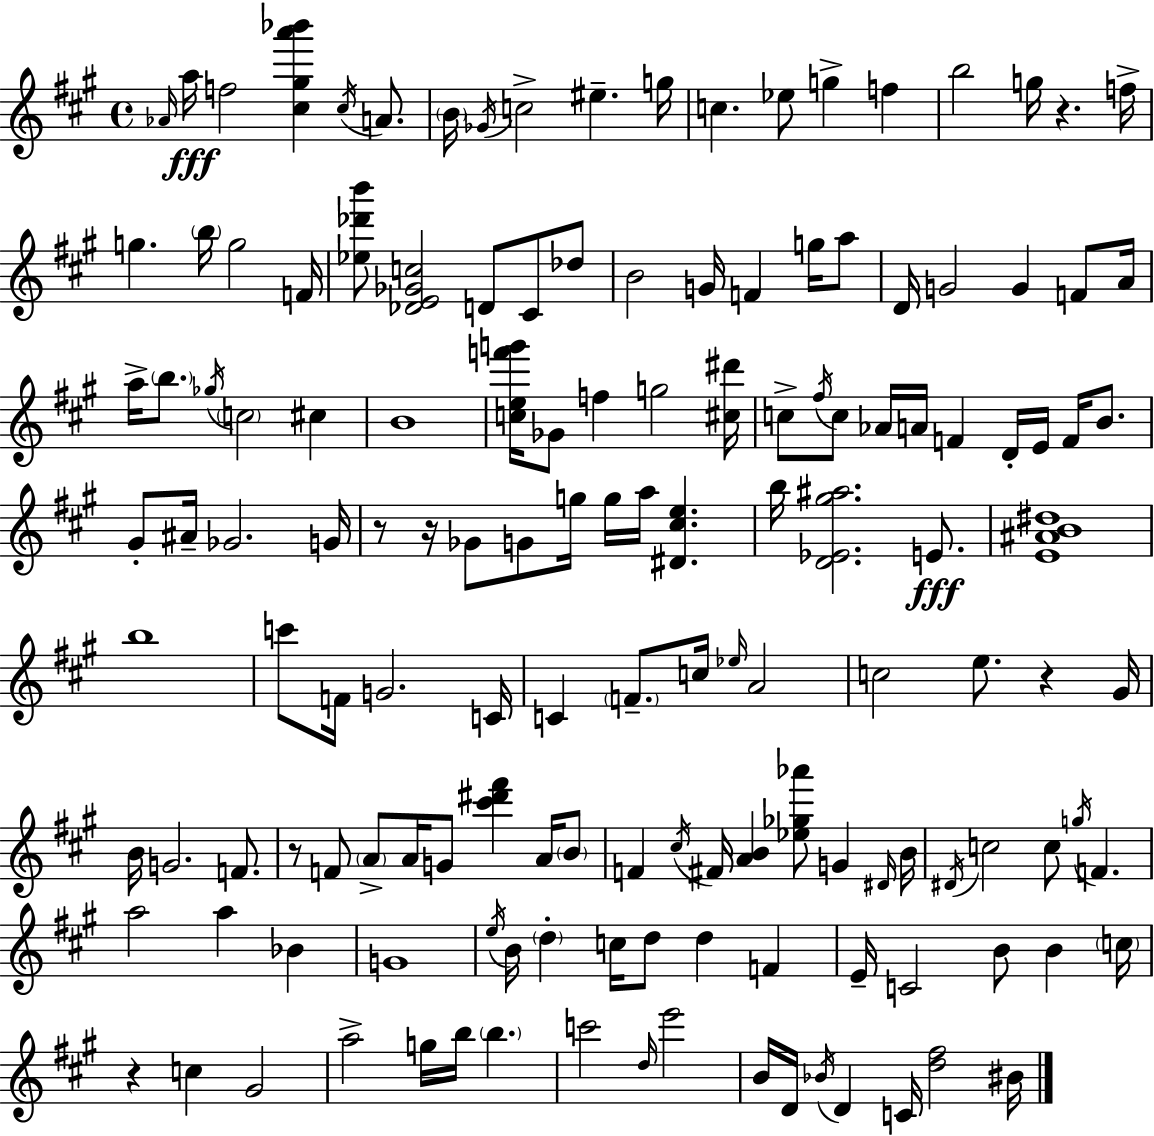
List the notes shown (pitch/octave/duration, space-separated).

{Ab4/s} A5/s F5/h [C#5,G#5,A6,Bb6]/q {C#5/s} A4/e. B4/s {Gb4/s} C5/h E#5/q. G5/s C5/q. Eb5/e G5/q F5/q B5/h G5/s R/q. F5/s G5/q. B5/s G5/h F4/s [Eb5,Db6,B6]/e [Db4,E4,Gb4,C5]/h D4/e C#4/e Db5/e B4/h G4/s F4/q G5/s A5/e D4/s G4/h G4/q F4/e A4/s A5/s B5/e. {Gb5/s} C5/h C#5/q B4/w [C5,E5,F6,G6]/s Gb4/e F5/q G5/h [C#5,D#6]/s C5/e {F#5/s} C5/e Ab4/s A4/s F4/q D4/s E4/s F4/s B4/e. G#4/e A#4/s Gb4/h. G4/s R/e R/s Gb4/e G4/e G5/s G5/s A5/s [D#4,C#5,E5]/q. B5/s [D4,Eb4,G#5,A#5]/h. E4/e. [E4,A#4,B4,D#5]/w B5/w C6/e F4/s G4/h. C4/s C4/q F4/e. C5/s {Eb5/s} A4/h C5/h E5/e. R/q G#4/s B4/s G4/h. F4/e. R/e F4/e A4/e A4/s G4/e [C#6,D#6,F#6]/q A4/s B4/e F4/q {C#5/s} F#4/s [A4,B4]/q [Eb5,Gb5,Ab6]/e G4/q {D#4/s} B4/s {D#4/s} C5/h C5/e {G5/s} F4/q. A5/h A5/q Bb4/q G4/w {E5/s} B4/s D5/q C5/s D5/e D5/q F4/q E4/s C4/h B4/e B4/q C5/s R/q C5/q G#4/h A5/h G5/s B5/s B5/q. C6/h {D5/s} E6/h B4/s D4/s {Bb4/s} D4/q C4/s [D5,F#5]/h B#4/s